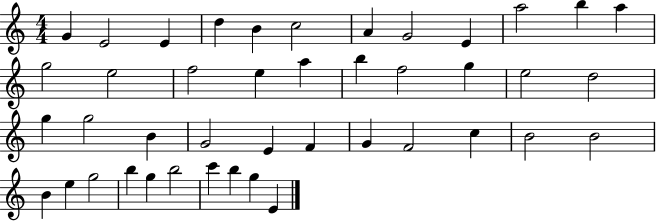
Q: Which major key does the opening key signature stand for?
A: C major